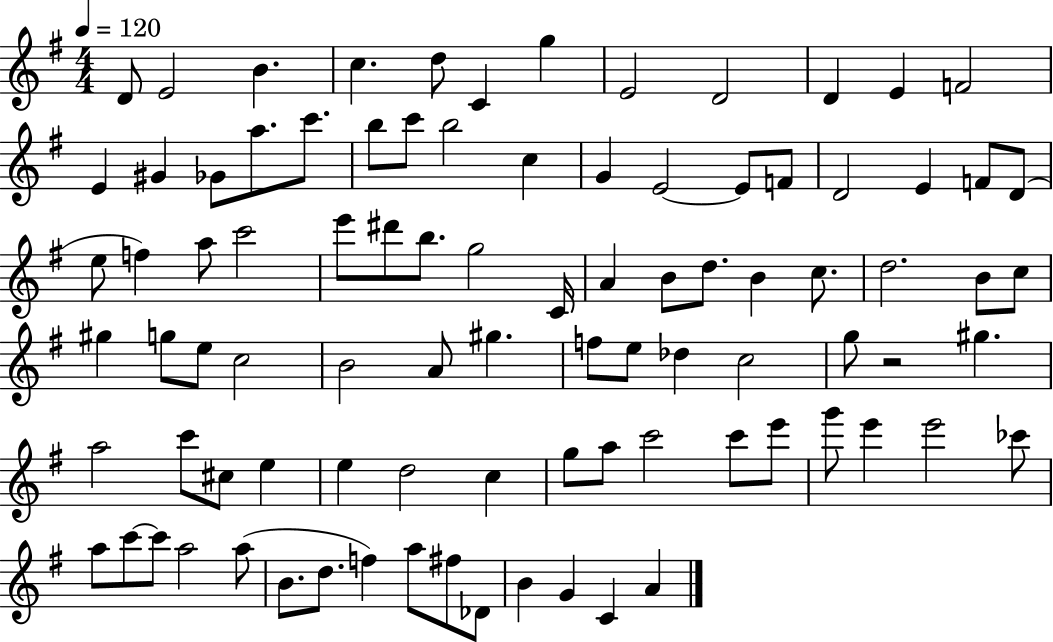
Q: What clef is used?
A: treble